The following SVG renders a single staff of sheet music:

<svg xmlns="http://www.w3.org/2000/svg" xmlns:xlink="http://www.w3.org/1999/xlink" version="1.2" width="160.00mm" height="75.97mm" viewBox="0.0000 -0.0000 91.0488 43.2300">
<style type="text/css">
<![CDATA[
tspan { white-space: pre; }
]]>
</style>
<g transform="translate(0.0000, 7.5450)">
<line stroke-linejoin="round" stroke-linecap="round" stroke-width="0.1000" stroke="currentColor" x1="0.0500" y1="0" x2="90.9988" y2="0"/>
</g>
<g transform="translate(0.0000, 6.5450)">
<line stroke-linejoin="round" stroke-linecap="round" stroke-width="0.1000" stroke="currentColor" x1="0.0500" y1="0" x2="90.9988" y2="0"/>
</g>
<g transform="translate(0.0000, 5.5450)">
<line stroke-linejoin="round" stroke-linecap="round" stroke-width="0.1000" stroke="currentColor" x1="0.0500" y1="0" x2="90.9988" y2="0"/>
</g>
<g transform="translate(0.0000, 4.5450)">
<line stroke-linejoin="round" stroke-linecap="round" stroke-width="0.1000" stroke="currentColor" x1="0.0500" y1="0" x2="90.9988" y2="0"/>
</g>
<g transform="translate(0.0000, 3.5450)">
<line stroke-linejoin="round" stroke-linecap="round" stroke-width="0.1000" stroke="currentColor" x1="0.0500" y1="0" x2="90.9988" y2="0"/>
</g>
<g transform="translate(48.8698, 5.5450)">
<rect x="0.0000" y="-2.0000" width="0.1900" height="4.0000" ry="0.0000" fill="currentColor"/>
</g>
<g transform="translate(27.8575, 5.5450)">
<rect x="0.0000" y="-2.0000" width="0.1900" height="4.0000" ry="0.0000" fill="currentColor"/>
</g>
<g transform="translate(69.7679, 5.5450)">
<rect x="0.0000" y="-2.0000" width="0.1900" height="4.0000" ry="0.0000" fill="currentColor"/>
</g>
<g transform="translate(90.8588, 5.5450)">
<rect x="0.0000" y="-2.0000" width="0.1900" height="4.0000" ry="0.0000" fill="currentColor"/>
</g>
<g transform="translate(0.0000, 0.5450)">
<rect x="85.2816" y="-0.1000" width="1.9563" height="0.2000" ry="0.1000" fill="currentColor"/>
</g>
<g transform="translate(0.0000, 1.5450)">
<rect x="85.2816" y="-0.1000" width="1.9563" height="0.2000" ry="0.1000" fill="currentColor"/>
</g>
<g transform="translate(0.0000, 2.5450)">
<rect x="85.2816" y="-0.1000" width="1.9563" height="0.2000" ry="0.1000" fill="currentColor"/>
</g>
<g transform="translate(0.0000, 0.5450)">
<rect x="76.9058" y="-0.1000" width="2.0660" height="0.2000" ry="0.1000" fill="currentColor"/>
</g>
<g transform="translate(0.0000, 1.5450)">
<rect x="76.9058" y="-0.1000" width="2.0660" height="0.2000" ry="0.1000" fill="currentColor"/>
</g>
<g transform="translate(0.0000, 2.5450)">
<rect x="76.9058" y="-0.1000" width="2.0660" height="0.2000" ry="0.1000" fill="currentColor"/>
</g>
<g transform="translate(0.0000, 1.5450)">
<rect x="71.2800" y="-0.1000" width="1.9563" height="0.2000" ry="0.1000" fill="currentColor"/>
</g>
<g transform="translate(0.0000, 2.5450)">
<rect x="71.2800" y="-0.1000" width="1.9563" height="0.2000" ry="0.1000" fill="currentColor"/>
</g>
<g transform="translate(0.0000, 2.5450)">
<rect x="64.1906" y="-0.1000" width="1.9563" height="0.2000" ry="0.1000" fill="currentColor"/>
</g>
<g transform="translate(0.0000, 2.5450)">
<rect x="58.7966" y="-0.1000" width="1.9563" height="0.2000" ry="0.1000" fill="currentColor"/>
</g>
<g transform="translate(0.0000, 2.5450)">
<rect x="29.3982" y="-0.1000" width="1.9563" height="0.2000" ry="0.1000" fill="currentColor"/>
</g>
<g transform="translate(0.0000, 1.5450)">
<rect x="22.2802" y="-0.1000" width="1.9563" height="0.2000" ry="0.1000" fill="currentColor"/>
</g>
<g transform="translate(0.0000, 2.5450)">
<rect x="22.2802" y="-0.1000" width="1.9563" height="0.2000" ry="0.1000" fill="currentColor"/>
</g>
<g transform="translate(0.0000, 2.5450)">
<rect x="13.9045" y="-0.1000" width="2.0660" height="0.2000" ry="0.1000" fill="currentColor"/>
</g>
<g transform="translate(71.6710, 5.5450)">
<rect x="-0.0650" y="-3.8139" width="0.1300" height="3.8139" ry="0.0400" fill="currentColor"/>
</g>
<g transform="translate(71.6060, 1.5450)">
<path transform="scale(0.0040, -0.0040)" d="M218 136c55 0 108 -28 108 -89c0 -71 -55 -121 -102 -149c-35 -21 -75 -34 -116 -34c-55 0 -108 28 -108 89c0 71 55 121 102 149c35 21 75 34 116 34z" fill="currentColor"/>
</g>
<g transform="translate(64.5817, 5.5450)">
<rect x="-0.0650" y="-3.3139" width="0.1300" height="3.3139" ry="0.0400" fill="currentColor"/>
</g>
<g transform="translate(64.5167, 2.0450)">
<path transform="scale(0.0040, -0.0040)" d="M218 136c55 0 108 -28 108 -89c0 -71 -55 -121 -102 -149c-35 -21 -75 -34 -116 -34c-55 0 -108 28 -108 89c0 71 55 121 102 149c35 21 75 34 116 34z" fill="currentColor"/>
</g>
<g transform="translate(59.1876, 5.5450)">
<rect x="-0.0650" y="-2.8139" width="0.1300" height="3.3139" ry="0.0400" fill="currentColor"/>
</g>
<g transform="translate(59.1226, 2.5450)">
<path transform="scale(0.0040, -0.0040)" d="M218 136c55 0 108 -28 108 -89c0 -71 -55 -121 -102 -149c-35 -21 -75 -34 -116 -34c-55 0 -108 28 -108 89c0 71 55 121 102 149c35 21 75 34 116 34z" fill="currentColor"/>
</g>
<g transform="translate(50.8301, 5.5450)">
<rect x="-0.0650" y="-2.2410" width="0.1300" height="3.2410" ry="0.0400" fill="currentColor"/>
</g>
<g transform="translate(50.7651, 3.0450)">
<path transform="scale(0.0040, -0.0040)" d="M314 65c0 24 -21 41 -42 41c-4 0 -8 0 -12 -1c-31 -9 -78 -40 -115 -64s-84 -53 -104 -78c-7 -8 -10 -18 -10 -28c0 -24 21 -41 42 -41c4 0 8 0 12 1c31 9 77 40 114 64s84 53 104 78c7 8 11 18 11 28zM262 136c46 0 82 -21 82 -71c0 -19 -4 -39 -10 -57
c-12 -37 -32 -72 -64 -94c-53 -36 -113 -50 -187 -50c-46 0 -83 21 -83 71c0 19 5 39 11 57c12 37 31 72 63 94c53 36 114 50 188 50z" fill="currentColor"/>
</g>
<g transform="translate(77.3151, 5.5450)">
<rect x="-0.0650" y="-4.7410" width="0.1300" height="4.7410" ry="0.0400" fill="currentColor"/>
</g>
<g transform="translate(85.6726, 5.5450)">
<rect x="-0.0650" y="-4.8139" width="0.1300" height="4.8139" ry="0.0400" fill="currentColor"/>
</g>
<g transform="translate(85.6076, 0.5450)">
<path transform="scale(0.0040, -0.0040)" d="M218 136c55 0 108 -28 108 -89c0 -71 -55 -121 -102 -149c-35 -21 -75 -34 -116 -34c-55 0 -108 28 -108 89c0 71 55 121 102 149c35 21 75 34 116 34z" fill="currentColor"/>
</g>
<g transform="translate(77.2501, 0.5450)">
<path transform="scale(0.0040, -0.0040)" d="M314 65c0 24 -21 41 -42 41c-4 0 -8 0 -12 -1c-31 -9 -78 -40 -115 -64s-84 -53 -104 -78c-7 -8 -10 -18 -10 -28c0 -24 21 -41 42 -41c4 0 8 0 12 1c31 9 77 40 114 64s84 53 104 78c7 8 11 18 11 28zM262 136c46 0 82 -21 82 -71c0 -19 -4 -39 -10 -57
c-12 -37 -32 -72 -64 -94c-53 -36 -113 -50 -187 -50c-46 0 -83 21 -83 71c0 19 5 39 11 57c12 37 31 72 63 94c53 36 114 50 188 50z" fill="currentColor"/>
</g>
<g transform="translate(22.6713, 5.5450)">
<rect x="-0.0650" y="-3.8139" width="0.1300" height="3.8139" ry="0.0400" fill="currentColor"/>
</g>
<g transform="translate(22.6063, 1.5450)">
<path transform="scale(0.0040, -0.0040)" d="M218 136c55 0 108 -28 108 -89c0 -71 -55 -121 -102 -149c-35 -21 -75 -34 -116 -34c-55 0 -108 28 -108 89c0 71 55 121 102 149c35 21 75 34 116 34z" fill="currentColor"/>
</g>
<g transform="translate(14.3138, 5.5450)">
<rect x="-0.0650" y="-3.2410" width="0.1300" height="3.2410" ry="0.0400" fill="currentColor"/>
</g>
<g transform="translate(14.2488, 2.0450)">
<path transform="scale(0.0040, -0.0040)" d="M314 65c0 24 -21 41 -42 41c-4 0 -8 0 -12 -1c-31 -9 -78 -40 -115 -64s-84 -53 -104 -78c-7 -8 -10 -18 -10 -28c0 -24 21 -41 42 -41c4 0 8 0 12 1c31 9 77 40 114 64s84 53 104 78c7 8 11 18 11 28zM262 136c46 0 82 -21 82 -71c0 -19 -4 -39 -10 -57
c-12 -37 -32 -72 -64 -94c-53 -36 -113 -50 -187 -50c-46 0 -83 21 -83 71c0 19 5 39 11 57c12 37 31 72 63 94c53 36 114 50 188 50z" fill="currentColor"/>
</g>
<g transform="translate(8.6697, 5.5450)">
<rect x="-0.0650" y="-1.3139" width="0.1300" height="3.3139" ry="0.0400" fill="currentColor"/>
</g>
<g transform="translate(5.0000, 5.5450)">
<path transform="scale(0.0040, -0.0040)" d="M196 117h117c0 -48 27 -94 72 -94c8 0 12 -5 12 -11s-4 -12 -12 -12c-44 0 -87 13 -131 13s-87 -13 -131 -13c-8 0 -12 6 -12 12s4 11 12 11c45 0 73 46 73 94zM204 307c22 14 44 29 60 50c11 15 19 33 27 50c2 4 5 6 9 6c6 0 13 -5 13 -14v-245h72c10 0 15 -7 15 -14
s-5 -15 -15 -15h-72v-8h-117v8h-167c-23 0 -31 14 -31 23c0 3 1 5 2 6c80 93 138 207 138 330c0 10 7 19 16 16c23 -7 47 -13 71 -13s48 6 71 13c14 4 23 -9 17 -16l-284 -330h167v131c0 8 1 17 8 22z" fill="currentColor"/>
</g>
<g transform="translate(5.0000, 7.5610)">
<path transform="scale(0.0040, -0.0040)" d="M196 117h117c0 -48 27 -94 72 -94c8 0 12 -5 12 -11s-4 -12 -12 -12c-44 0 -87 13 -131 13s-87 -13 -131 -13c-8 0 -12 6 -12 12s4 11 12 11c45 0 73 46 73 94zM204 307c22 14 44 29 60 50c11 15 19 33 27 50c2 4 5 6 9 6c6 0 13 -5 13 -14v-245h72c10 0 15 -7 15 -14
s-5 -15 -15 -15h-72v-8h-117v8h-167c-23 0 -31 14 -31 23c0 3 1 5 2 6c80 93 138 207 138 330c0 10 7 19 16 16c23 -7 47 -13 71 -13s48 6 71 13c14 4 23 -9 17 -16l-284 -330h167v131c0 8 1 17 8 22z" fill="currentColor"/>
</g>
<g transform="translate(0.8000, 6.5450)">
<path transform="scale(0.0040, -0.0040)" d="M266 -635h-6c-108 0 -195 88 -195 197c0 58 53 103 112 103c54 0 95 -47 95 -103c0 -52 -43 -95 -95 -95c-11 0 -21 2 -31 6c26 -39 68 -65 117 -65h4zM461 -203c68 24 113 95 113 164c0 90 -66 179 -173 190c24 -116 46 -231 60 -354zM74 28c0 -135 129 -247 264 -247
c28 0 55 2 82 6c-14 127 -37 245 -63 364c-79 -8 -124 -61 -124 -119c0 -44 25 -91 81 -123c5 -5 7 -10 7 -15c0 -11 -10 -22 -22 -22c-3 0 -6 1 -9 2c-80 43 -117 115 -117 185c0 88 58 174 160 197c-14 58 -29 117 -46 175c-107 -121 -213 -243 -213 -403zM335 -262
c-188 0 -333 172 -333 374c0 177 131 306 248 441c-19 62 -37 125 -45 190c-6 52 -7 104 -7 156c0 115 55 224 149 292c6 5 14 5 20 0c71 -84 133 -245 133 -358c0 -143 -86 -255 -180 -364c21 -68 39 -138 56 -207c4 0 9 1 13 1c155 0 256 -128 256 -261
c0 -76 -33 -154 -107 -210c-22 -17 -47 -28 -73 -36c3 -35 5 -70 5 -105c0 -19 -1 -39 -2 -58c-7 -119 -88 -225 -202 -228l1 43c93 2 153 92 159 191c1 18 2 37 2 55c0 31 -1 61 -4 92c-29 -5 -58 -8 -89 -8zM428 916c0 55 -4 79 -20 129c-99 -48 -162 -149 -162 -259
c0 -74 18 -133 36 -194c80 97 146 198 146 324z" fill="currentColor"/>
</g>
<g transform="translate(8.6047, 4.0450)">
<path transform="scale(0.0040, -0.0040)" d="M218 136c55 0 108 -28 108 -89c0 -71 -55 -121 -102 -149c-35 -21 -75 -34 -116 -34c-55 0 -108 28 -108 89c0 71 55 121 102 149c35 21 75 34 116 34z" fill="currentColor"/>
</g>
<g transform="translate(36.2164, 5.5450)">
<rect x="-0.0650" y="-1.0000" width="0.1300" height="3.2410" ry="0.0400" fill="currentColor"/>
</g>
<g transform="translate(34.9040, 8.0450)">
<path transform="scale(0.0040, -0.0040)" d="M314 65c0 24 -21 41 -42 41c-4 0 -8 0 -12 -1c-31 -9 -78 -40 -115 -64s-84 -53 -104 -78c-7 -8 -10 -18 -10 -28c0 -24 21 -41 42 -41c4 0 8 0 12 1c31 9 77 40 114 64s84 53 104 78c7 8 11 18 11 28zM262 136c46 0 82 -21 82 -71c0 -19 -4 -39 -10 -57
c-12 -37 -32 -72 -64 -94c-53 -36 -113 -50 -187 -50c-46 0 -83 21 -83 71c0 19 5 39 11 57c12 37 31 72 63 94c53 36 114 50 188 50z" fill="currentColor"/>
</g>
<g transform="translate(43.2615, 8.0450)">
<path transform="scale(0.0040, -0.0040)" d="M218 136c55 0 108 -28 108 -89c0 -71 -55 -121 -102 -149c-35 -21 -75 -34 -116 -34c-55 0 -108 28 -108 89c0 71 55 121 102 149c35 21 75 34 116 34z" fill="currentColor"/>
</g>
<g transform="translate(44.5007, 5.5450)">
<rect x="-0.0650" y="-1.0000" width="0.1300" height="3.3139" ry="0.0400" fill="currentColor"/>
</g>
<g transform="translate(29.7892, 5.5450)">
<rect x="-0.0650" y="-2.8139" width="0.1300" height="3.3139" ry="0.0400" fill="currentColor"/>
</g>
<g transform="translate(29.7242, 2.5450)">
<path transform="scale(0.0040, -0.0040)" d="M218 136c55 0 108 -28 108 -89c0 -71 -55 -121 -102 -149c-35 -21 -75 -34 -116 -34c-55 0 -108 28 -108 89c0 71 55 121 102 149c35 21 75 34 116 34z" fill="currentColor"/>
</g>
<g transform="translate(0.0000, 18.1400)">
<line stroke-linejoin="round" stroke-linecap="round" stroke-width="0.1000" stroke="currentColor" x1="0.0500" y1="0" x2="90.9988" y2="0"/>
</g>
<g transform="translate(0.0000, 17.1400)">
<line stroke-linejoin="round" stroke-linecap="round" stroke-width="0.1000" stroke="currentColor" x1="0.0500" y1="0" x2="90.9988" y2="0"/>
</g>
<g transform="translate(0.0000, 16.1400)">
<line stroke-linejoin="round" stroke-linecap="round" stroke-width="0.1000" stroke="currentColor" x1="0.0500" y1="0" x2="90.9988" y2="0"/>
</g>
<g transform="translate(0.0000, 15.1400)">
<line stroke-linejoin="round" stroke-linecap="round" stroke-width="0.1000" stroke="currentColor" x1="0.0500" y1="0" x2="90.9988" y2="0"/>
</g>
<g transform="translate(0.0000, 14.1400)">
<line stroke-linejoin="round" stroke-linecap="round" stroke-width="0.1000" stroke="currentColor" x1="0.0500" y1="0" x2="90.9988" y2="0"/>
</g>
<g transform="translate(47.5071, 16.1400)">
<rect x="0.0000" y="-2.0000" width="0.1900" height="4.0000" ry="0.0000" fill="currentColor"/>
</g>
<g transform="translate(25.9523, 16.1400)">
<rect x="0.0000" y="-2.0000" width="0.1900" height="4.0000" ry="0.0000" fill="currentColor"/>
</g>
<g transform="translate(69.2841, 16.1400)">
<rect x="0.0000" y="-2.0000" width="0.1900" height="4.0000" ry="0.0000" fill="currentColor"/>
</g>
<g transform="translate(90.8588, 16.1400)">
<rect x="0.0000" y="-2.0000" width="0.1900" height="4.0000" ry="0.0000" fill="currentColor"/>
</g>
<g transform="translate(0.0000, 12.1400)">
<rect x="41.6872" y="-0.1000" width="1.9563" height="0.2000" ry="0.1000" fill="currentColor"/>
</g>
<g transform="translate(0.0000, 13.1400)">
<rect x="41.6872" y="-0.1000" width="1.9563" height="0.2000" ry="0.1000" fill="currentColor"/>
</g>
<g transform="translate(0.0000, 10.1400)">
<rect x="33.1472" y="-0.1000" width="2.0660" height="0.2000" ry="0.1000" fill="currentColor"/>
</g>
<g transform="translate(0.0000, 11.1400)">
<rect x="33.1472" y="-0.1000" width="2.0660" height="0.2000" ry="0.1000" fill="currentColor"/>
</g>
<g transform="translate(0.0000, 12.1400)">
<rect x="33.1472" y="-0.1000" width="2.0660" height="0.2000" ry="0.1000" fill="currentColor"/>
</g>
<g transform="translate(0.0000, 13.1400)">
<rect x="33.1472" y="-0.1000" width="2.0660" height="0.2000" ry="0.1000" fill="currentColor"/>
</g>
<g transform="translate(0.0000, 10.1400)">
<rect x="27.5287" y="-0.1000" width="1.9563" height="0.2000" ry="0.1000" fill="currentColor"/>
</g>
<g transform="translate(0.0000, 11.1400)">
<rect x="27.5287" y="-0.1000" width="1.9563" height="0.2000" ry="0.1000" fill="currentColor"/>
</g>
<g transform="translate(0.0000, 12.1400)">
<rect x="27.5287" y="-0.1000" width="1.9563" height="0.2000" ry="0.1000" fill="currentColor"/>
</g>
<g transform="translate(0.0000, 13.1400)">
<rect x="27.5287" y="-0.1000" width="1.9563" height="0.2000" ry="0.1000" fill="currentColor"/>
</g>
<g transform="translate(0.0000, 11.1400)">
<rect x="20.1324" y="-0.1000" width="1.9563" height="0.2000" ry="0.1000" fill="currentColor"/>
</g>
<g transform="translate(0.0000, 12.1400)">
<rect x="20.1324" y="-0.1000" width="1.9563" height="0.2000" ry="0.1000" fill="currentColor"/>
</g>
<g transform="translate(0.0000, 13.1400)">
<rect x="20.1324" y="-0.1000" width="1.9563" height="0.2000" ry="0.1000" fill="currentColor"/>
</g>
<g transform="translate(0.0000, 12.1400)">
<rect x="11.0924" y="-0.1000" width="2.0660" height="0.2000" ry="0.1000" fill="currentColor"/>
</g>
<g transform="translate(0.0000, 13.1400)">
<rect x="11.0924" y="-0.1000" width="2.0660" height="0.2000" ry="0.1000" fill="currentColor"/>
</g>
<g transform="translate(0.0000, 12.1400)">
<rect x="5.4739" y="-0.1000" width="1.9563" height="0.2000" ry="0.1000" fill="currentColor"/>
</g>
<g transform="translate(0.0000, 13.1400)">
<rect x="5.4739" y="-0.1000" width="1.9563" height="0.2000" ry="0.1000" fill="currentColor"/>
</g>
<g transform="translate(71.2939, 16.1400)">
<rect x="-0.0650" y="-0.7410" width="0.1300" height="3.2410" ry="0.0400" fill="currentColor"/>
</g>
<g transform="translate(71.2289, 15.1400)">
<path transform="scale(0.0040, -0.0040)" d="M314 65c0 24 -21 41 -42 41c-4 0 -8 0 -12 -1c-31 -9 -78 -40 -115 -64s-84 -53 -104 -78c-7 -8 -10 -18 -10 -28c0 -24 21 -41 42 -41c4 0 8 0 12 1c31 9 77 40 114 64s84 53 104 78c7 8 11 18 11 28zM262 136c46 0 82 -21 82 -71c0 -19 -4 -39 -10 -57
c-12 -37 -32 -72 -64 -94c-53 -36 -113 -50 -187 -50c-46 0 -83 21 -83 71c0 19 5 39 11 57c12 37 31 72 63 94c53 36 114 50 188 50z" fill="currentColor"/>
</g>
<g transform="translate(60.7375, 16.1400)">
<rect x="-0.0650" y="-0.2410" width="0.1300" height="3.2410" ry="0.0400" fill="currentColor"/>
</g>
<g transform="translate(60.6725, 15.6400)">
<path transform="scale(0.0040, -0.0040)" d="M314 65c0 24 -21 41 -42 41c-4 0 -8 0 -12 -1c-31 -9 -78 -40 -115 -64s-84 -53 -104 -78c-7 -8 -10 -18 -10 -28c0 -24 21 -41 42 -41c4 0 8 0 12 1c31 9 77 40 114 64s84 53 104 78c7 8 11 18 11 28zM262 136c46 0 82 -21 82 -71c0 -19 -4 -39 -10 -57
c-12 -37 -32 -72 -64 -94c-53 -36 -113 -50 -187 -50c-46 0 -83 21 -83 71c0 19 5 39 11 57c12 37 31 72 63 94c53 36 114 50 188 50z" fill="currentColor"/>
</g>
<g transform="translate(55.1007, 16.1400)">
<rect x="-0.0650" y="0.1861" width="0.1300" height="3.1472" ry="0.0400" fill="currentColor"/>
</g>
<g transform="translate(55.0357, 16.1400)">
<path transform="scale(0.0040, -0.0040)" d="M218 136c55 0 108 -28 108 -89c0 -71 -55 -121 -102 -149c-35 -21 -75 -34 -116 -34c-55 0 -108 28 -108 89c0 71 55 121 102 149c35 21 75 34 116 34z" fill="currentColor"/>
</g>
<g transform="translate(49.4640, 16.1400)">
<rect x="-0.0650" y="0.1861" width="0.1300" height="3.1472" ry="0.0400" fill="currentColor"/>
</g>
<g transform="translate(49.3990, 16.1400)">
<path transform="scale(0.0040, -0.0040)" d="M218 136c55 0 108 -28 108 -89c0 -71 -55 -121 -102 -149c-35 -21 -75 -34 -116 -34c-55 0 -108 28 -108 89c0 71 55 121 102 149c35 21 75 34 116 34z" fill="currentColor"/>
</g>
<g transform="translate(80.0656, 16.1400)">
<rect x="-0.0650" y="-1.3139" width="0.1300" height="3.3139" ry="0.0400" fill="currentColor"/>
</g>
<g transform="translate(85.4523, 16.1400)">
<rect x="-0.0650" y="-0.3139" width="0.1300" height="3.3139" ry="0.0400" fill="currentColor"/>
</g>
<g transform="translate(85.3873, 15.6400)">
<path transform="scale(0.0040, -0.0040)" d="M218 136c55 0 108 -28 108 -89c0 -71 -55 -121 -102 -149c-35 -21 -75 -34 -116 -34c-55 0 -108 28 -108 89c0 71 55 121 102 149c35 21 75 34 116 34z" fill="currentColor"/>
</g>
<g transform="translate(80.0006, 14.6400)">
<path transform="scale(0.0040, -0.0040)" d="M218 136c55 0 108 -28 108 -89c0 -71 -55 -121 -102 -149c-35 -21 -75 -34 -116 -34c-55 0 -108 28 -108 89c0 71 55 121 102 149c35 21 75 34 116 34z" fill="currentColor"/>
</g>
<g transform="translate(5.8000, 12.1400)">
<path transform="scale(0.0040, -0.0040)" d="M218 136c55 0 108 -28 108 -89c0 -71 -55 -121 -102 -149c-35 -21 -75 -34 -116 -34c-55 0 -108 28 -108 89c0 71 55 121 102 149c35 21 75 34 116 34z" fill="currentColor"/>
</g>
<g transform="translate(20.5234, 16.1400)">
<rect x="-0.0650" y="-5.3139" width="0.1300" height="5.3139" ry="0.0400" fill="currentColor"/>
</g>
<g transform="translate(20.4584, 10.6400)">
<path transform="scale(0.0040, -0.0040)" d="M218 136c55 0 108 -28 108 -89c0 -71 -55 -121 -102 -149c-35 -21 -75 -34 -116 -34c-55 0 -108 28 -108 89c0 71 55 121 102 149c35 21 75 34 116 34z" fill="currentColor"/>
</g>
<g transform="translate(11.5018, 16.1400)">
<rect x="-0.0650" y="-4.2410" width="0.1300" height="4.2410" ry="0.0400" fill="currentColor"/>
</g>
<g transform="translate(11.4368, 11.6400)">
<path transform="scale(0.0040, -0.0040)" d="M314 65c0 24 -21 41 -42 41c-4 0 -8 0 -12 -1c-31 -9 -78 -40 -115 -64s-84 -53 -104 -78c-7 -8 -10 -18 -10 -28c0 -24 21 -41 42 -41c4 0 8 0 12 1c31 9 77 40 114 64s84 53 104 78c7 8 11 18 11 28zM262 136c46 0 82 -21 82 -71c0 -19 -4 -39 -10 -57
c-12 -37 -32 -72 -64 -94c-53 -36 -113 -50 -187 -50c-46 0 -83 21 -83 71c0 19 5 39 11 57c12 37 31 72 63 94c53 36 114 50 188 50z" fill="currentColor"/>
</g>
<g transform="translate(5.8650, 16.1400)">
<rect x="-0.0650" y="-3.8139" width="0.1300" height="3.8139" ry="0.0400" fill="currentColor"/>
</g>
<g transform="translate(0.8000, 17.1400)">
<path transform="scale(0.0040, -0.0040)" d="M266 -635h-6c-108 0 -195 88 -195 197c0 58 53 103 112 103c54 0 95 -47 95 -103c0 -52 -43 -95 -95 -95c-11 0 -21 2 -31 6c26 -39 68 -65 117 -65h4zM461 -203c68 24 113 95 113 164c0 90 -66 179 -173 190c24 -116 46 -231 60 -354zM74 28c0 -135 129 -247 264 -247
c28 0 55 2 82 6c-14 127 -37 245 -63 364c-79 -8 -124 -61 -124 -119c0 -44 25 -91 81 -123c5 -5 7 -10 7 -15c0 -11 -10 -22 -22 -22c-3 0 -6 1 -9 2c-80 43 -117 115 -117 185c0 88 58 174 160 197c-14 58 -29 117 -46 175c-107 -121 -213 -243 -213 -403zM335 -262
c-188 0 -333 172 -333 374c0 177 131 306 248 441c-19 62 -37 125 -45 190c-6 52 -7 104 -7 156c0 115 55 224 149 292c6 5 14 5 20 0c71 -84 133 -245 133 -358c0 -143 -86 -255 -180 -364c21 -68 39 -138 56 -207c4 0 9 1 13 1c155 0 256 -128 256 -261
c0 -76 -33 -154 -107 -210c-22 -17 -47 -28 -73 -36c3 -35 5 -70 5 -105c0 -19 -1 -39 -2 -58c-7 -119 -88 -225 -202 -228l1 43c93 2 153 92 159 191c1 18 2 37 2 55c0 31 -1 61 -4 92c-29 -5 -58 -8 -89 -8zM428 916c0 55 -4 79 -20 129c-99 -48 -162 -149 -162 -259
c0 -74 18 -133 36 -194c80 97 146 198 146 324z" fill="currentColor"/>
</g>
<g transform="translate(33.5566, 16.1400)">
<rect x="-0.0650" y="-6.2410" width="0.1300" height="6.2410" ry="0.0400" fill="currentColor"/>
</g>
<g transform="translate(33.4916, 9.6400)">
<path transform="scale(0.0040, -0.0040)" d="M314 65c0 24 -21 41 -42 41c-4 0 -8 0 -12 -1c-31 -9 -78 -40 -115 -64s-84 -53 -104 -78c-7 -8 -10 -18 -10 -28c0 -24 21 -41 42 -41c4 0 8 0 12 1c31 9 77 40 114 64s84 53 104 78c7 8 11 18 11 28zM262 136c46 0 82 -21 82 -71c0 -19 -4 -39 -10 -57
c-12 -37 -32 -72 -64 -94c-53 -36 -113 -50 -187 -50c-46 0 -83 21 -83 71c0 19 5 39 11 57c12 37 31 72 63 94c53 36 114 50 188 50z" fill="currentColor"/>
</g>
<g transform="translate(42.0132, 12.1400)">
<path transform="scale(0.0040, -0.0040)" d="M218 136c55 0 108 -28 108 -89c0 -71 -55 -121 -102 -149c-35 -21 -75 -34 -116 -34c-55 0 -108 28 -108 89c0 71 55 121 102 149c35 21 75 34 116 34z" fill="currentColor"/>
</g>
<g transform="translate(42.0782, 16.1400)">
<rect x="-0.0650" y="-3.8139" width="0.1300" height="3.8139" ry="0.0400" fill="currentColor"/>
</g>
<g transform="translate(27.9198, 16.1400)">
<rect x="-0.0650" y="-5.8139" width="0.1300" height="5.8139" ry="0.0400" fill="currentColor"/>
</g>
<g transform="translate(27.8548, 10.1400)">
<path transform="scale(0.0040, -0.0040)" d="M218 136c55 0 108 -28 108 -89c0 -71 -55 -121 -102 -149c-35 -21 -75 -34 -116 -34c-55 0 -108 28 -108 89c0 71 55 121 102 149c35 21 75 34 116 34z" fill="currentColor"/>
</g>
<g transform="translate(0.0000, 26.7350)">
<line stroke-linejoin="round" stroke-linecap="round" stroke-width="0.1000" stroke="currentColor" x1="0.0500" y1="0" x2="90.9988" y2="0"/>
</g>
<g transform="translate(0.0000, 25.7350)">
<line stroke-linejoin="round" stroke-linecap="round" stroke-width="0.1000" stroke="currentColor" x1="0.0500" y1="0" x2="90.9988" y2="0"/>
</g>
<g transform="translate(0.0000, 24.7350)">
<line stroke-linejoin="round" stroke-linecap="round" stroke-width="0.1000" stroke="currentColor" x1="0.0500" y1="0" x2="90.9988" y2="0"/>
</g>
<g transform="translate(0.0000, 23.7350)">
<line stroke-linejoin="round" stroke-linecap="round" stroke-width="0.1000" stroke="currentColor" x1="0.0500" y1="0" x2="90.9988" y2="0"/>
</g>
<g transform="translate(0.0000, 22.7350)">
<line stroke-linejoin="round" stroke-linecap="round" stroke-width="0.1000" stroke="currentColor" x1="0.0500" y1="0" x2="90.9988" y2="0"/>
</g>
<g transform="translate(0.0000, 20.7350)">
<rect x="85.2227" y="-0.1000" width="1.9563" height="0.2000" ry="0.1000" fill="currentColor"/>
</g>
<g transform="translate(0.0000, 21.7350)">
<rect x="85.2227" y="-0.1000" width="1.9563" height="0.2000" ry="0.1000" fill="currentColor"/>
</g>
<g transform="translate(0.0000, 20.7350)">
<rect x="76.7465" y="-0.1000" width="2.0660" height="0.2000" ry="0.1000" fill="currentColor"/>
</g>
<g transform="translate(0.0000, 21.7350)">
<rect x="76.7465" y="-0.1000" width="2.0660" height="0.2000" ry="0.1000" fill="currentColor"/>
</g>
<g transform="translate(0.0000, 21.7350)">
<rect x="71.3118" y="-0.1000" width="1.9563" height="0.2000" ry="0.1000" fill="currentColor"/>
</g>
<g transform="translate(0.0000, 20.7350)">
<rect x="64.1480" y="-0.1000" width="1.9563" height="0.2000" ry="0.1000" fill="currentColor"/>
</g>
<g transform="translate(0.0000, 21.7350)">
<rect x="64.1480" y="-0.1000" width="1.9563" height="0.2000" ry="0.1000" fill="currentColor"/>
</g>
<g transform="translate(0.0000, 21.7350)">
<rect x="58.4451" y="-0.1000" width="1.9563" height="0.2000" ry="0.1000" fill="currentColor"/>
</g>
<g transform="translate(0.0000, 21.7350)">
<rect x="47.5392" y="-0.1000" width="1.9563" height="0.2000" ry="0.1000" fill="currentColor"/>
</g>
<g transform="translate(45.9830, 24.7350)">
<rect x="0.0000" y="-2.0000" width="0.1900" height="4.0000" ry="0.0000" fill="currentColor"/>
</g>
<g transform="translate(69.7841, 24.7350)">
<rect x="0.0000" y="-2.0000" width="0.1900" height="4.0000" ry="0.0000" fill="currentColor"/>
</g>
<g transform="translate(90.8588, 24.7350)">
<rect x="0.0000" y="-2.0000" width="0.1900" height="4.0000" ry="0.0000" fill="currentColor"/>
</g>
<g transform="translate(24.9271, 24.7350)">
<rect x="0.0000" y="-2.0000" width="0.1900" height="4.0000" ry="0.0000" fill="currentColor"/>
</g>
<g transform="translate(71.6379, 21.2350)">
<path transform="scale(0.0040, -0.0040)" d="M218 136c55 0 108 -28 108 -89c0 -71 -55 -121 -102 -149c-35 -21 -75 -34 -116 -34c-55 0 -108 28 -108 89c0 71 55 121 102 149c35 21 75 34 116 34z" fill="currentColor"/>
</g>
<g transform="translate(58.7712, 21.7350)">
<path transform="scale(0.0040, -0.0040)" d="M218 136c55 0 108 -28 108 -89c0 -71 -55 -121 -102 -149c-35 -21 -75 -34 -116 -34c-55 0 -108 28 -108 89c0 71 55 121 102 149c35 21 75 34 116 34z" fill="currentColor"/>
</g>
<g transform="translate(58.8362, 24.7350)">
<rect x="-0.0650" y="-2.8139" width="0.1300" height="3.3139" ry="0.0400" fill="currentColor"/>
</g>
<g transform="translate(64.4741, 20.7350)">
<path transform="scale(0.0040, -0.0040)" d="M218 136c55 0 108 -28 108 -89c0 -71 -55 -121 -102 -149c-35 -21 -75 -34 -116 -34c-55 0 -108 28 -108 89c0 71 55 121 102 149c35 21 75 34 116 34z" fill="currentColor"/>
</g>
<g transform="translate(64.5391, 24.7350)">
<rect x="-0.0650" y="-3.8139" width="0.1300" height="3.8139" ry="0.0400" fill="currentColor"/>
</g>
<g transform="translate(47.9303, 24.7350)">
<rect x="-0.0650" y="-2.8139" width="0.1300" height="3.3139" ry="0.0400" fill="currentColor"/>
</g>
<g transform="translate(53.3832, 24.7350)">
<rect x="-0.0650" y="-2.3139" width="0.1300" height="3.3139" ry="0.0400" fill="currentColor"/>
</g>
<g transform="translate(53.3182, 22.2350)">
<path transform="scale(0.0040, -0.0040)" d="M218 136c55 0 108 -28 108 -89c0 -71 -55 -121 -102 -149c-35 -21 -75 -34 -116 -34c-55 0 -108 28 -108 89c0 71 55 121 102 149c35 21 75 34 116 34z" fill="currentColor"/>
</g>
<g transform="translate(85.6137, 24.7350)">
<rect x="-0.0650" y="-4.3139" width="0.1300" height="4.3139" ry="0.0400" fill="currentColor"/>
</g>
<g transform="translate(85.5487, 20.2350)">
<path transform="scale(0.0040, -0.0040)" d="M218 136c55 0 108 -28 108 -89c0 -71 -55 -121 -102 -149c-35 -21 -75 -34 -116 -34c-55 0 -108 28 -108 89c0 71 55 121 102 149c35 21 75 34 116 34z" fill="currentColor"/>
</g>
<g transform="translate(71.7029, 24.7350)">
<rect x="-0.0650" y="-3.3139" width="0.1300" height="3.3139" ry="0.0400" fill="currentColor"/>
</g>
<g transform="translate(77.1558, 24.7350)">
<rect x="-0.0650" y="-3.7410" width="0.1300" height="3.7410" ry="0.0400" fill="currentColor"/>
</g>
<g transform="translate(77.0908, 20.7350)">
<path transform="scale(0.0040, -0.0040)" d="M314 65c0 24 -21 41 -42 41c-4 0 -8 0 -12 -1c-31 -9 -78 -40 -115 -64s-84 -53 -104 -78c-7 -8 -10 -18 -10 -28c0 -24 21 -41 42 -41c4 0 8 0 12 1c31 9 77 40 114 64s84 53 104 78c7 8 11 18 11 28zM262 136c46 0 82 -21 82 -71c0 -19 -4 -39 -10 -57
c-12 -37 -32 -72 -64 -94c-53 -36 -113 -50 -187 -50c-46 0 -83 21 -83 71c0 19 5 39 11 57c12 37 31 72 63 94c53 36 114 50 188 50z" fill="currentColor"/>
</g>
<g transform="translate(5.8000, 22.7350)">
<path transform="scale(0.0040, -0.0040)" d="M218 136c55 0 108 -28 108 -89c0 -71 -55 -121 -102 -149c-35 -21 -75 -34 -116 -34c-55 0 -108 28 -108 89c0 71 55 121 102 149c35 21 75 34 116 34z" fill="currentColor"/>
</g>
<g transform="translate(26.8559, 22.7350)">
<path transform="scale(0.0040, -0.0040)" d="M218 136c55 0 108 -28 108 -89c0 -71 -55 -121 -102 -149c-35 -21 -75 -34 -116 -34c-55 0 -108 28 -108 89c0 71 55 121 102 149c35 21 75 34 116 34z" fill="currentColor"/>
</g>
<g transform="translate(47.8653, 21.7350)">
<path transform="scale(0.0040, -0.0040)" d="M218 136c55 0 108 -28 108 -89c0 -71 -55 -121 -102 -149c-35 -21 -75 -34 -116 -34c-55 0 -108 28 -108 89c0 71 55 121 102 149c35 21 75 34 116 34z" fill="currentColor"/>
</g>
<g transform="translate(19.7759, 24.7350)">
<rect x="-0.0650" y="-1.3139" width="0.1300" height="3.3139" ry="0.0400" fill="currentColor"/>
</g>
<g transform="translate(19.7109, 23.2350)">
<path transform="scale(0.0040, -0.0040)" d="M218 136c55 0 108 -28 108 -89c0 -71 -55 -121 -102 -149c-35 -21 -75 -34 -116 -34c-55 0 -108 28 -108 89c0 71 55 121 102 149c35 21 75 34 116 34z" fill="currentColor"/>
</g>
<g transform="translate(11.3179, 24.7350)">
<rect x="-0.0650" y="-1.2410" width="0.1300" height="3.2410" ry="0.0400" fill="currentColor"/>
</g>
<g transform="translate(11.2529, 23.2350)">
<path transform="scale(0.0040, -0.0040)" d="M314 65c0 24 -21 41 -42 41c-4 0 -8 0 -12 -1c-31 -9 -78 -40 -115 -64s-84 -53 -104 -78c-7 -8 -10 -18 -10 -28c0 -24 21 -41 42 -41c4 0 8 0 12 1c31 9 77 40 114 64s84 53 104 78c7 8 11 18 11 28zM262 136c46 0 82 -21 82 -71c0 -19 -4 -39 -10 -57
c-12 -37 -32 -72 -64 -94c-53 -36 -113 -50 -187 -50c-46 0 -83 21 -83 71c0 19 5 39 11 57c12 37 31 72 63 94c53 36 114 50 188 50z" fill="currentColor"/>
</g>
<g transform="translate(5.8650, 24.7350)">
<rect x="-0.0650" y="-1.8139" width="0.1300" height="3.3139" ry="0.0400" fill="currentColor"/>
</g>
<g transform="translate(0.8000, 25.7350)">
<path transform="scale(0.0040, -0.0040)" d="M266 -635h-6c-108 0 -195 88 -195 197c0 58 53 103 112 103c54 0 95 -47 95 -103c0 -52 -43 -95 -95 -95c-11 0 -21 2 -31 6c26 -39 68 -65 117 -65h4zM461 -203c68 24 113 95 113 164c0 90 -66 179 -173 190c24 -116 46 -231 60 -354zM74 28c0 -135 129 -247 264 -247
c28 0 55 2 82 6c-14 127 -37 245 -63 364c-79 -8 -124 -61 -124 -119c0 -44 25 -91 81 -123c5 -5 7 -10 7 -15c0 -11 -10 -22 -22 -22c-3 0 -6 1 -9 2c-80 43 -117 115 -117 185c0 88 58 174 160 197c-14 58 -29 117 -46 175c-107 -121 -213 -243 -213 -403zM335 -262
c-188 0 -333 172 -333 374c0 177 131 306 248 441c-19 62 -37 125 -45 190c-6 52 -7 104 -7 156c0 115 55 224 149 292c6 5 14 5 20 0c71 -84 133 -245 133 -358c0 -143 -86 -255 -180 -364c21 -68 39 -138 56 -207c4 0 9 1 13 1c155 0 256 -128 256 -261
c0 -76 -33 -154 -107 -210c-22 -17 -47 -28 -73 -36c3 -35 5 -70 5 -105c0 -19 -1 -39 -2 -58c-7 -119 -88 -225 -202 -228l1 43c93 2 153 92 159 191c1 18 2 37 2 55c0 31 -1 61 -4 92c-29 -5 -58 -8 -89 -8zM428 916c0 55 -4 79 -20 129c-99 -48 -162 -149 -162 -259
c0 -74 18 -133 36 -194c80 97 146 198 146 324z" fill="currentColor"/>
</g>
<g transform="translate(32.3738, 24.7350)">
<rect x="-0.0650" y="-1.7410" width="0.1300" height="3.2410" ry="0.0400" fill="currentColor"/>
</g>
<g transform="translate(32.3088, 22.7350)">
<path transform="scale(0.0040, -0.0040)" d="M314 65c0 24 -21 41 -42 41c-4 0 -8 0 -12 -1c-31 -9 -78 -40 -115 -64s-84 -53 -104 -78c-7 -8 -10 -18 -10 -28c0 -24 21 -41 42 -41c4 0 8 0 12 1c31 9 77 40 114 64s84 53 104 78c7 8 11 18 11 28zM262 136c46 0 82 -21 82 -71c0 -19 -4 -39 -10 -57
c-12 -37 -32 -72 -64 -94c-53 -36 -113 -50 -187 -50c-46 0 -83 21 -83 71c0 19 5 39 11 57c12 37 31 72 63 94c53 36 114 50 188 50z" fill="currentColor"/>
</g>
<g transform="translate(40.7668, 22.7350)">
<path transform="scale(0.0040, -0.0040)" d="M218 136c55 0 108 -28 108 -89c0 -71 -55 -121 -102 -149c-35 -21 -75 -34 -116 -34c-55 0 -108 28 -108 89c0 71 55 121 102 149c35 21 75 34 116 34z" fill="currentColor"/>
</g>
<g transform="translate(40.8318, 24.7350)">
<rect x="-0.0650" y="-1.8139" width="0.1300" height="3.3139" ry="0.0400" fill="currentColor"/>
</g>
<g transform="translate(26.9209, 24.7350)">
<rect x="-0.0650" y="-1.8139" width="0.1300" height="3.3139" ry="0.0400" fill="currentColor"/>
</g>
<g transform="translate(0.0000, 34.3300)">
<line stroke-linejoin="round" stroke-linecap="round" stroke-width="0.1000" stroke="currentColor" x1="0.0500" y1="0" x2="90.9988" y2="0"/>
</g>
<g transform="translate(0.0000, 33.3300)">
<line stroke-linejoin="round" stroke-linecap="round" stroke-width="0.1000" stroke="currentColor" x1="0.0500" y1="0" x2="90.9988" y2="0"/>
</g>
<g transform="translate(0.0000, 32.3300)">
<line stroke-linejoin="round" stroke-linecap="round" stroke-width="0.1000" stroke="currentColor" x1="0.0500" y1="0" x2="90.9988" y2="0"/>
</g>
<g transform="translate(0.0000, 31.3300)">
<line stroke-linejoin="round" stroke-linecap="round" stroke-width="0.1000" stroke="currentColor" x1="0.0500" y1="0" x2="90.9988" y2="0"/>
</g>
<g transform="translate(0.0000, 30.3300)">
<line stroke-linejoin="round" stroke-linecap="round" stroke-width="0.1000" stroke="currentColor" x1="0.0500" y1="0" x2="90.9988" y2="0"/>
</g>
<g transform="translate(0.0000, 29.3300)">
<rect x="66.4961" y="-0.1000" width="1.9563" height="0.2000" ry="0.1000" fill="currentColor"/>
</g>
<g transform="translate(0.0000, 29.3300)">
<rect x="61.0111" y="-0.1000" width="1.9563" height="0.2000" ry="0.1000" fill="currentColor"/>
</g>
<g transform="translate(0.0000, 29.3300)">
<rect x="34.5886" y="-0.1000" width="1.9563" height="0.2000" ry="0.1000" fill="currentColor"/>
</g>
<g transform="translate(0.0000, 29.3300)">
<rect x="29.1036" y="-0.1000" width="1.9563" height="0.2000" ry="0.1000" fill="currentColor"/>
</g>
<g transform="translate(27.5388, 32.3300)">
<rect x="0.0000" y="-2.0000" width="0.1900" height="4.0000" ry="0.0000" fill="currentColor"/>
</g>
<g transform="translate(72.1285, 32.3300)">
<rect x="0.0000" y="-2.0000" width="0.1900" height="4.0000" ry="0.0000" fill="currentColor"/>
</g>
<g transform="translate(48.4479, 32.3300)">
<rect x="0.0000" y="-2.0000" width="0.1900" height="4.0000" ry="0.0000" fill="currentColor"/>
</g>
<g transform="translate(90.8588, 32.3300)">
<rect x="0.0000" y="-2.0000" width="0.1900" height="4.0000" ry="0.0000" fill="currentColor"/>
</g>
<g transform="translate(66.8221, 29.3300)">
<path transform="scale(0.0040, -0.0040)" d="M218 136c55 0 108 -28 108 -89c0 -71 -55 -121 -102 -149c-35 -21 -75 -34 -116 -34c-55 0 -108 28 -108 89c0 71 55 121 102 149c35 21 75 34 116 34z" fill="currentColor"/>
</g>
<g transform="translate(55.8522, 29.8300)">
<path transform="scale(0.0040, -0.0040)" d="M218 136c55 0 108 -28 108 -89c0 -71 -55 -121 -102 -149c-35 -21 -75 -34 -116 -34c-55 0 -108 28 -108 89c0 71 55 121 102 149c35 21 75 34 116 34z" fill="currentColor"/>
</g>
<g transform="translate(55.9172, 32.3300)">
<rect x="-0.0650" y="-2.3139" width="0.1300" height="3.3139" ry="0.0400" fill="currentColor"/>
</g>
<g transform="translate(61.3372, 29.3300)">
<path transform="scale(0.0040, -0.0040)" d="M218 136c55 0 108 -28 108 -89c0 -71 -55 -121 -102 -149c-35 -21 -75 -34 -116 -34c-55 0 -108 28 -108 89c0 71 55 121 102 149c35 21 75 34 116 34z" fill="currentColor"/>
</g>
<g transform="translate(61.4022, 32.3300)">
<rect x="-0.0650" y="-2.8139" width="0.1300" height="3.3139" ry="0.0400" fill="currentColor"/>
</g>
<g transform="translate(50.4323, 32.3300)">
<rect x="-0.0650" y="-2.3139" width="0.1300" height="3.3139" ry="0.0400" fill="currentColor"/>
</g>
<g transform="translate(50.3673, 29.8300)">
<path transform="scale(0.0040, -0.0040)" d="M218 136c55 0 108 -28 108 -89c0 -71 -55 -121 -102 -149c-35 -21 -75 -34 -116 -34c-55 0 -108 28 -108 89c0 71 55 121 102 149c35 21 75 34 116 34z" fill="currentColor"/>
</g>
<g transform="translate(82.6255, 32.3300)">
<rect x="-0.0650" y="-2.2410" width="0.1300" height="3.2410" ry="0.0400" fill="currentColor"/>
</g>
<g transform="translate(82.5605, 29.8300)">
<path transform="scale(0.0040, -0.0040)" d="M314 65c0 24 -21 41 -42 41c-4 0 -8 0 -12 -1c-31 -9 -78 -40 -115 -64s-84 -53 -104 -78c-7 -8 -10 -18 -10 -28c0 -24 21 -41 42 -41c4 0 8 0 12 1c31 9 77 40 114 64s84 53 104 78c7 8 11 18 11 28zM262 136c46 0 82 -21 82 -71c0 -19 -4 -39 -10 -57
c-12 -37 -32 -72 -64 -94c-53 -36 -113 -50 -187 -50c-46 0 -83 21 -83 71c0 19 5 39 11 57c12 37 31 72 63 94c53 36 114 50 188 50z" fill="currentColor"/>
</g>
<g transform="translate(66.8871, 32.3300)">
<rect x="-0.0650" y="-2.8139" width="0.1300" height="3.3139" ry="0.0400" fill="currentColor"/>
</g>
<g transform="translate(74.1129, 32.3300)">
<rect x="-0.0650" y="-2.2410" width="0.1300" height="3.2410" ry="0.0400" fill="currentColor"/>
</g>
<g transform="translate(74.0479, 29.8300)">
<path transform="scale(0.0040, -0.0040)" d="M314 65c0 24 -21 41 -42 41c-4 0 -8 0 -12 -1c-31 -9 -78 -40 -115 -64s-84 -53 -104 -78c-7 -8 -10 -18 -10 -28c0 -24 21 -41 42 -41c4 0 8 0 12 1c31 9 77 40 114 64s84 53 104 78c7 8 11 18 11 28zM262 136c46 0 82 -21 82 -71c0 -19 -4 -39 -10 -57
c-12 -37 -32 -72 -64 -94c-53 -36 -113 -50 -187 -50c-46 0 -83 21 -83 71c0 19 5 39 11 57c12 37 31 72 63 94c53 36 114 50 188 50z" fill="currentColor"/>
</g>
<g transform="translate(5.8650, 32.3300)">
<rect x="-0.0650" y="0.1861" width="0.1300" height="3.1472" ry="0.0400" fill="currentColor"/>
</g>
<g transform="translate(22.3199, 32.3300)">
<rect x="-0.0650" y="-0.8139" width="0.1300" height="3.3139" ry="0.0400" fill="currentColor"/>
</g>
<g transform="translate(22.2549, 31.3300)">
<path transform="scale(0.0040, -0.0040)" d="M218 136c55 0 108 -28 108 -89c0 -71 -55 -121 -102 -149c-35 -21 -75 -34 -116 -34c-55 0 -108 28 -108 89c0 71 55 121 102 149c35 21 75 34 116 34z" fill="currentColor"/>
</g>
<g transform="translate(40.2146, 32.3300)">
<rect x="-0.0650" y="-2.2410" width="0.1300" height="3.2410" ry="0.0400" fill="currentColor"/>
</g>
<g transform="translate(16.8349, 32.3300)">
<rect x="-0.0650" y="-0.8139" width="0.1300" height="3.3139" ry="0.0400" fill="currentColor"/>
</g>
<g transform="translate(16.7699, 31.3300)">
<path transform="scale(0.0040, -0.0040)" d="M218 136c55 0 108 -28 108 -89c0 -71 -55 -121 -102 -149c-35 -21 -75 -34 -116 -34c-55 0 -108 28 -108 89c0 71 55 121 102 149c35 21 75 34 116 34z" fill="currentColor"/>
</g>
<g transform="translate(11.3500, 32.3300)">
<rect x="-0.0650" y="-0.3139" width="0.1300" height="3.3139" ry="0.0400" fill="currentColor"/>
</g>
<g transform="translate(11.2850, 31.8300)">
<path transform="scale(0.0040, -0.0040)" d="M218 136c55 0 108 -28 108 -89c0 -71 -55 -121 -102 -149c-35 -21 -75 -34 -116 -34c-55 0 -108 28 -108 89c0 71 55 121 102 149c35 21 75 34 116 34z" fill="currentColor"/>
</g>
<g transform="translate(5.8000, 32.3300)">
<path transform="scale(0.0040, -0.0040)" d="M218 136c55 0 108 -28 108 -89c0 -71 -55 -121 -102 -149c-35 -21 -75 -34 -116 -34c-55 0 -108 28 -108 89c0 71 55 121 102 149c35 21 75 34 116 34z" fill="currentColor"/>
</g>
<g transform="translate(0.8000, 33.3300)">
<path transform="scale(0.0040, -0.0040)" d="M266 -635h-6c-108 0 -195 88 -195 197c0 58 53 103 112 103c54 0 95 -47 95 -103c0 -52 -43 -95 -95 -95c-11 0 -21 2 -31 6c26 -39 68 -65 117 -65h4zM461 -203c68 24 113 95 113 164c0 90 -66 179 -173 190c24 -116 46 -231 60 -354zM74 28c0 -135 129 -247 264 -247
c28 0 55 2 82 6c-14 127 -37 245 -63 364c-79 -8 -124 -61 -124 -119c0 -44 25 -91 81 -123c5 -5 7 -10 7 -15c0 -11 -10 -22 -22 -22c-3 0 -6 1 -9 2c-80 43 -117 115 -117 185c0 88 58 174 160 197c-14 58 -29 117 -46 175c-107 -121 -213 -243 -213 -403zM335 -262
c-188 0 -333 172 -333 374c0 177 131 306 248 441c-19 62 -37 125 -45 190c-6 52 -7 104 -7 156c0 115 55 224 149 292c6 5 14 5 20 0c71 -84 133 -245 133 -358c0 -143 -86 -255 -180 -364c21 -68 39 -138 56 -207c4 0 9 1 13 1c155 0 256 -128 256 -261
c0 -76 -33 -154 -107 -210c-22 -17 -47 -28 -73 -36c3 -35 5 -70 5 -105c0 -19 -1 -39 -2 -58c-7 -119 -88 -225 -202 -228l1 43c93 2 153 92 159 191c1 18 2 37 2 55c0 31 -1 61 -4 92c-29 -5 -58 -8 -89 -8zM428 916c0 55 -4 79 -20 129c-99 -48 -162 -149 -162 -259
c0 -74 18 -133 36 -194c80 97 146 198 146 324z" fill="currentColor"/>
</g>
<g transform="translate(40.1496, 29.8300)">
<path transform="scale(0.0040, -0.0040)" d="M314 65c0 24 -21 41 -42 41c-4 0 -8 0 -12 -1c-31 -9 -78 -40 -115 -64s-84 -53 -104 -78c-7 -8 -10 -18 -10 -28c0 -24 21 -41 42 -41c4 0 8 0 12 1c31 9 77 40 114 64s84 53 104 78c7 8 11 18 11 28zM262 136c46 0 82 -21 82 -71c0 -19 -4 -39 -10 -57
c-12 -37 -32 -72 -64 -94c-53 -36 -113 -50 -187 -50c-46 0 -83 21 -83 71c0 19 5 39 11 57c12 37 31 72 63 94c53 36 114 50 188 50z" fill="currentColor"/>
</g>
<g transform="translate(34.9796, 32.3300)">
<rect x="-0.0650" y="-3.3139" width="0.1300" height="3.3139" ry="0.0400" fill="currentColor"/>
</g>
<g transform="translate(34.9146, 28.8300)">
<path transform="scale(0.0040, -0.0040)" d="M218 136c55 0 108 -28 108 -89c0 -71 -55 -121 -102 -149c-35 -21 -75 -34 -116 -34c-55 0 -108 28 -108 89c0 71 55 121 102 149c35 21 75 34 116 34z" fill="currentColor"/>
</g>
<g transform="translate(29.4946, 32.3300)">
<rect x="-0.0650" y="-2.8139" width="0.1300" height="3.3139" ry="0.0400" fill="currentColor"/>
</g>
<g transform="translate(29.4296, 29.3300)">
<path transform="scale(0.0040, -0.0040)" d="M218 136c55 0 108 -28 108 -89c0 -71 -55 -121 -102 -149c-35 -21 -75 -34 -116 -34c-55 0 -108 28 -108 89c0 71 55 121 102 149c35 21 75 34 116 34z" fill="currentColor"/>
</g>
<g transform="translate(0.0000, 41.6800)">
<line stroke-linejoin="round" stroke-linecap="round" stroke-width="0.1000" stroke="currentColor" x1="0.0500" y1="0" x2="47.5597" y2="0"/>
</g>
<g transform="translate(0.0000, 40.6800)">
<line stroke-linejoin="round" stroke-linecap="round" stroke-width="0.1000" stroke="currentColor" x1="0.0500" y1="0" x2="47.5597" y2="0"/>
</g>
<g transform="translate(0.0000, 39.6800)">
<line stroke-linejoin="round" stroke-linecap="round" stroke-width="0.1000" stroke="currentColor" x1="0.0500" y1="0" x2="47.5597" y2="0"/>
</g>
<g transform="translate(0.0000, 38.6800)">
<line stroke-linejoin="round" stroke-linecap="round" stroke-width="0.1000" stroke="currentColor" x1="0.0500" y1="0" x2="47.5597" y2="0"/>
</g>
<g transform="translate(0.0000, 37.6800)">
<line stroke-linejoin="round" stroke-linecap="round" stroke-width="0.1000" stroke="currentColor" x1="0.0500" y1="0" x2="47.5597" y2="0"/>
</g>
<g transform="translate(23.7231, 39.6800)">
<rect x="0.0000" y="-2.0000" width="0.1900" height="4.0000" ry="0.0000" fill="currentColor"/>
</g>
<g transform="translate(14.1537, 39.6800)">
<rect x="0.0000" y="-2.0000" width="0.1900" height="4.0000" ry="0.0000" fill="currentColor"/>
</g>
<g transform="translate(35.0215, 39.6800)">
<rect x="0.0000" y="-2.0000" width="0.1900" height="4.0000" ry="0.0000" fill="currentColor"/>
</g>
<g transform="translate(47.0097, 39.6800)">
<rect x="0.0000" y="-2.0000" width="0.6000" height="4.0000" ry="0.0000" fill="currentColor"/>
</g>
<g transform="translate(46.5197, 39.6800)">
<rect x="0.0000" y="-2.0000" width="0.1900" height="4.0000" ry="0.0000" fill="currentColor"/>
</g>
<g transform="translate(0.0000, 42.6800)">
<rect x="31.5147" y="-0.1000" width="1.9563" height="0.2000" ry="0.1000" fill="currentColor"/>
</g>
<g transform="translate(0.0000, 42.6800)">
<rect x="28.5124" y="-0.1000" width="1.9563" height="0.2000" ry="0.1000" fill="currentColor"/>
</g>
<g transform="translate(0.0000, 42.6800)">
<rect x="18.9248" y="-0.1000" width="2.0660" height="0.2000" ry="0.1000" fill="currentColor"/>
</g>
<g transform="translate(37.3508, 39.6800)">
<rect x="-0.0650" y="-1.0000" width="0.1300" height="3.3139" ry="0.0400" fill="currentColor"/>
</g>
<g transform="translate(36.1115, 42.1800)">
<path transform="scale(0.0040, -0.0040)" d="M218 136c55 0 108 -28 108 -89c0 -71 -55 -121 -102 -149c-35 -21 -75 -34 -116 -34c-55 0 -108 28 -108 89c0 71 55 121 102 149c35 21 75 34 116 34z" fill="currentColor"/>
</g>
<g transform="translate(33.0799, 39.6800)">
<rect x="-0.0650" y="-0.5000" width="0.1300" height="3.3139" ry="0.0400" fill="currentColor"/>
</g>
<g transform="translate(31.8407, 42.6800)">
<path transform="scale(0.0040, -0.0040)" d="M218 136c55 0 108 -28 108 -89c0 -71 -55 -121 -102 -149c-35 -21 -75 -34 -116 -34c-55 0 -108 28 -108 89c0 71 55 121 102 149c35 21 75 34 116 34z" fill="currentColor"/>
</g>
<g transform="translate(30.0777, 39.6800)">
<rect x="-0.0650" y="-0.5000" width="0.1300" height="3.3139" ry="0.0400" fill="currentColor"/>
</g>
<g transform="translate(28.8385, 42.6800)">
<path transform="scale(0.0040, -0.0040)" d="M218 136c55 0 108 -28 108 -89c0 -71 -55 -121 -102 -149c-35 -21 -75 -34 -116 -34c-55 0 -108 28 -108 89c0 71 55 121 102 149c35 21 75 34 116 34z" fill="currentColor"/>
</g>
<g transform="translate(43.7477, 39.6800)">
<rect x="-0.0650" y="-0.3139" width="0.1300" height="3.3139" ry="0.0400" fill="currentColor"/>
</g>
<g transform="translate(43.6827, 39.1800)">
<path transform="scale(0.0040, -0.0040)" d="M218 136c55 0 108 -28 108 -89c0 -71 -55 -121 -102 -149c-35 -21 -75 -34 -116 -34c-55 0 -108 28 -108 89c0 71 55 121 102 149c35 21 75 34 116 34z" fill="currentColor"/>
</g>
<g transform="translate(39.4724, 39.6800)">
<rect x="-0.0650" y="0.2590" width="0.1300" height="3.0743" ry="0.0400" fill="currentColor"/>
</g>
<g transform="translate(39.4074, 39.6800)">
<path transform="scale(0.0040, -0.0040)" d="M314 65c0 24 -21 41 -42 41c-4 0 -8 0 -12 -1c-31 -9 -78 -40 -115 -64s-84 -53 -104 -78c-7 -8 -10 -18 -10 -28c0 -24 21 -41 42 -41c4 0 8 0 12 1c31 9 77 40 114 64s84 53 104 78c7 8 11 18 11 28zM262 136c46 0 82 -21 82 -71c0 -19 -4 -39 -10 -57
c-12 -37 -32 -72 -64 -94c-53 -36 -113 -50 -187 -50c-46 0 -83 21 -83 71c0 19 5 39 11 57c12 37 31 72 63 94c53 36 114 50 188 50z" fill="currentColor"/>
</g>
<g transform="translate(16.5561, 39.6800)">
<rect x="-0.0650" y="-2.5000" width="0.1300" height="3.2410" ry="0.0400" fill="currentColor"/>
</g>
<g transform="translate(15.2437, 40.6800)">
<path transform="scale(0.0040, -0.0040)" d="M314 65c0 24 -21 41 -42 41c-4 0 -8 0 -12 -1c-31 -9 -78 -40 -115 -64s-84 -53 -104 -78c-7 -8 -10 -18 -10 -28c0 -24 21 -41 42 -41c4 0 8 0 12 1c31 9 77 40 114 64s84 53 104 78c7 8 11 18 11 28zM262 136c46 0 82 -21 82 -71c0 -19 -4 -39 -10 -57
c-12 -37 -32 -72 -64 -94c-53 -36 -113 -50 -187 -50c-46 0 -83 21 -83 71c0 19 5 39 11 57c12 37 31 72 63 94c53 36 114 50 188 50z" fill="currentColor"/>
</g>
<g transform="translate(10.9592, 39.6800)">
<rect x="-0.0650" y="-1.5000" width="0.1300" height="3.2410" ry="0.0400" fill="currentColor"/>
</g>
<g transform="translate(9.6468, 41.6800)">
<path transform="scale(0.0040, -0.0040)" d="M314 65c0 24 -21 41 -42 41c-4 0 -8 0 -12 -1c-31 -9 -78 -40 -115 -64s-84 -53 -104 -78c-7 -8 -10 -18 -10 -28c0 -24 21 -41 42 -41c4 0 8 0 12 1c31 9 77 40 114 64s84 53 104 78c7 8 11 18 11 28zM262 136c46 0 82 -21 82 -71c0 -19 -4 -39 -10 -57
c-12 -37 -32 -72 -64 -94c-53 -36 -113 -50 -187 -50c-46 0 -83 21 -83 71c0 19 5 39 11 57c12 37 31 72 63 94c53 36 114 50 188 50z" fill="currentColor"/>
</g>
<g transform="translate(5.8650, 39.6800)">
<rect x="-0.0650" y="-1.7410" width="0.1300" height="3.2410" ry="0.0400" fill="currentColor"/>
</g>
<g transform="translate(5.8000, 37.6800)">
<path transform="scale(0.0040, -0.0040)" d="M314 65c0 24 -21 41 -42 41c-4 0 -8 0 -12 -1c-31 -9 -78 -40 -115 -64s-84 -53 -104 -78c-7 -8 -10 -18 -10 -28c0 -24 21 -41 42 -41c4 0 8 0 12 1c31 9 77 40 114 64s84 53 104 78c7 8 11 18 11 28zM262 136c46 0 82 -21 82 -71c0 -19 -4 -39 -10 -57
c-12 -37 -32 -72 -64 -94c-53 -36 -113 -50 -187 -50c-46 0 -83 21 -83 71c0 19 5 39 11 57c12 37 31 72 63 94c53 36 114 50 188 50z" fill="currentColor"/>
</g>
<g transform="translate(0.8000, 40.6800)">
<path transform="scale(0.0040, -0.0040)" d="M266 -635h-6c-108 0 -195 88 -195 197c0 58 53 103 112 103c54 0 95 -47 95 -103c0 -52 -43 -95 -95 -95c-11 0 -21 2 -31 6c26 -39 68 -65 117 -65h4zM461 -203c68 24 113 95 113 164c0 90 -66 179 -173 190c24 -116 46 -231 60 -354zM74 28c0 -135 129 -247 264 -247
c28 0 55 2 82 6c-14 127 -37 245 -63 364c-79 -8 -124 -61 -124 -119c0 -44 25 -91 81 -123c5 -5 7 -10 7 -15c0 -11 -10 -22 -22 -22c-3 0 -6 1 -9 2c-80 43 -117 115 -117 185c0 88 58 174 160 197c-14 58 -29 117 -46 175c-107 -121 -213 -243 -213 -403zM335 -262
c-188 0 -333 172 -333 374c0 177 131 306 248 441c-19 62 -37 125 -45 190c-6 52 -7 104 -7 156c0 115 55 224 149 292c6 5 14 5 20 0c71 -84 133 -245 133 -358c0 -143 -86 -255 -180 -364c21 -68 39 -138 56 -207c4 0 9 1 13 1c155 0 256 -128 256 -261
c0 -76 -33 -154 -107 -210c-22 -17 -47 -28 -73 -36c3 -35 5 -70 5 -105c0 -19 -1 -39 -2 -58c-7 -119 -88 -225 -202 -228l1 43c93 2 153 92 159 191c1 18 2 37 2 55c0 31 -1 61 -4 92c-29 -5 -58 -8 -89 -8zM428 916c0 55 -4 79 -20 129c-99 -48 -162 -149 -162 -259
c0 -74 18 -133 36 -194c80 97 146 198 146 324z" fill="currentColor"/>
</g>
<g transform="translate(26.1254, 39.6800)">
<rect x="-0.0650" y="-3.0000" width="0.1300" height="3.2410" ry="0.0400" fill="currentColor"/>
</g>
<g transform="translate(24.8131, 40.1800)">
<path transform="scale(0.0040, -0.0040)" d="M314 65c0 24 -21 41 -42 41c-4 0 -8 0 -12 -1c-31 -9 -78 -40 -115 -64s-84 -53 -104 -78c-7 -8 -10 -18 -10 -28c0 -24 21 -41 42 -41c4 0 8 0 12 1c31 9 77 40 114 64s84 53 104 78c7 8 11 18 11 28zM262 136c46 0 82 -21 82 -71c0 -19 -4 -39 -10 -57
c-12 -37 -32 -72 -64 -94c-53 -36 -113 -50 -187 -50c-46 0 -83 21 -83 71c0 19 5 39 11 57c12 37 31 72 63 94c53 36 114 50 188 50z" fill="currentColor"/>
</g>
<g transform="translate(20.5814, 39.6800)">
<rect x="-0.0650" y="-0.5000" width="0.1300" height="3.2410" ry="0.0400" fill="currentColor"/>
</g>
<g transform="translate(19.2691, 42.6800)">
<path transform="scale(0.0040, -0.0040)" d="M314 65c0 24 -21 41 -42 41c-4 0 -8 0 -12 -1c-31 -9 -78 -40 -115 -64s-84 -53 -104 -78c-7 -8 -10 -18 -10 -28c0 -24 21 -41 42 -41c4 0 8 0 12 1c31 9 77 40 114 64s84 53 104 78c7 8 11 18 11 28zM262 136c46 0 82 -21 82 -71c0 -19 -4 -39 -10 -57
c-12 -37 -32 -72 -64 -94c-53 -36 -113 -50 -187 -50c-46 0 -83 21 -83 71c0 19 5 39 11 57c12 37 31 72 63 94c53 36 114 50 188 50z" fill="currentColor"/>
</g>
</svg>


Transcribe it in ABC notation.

X:1
T:
M:4/4
L:1/8
K:C
e2 b4 c'2 | a2 D4 D2 | g4 a2 b2 | c'2 e'4 e'2 |
c'2 d'4 f'2 | g'2 a'4 c'2 | B2 B2 c4 | d4 e2 c2 |
f2 e4 e2 | f2 f4 f2 | a2 g2 a2 c'2 | b2 c'4 d'2 |
B2 c2 d2 d2 | a2 b2 g4 | g2 g2 a2 a2 | g4 g4 |
f4 E4 | G4 C4 | A4 C2 C2 | D2 B4 c2 |]